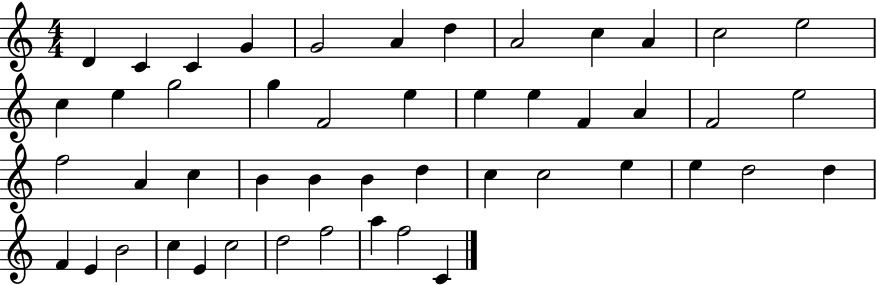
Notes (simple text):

D4/q C4/q C4/q G4/q G4/h A4/q D5/q A4/h C5/q A4/q C5/h E5/h C5/q E5/q G5/h G5/q F4/h E5/q E5/q E5/q F4/q A4/q F4/h E5/h F5/h A4/q C5/q B4/q B4/q B4/q D5/q C5/q C5/h E5/q E5/q D5/h D5/q F4/q E4/q B4/h C5/q E4/q C5/h D5/h F5/h A5/q F5/h C4/q